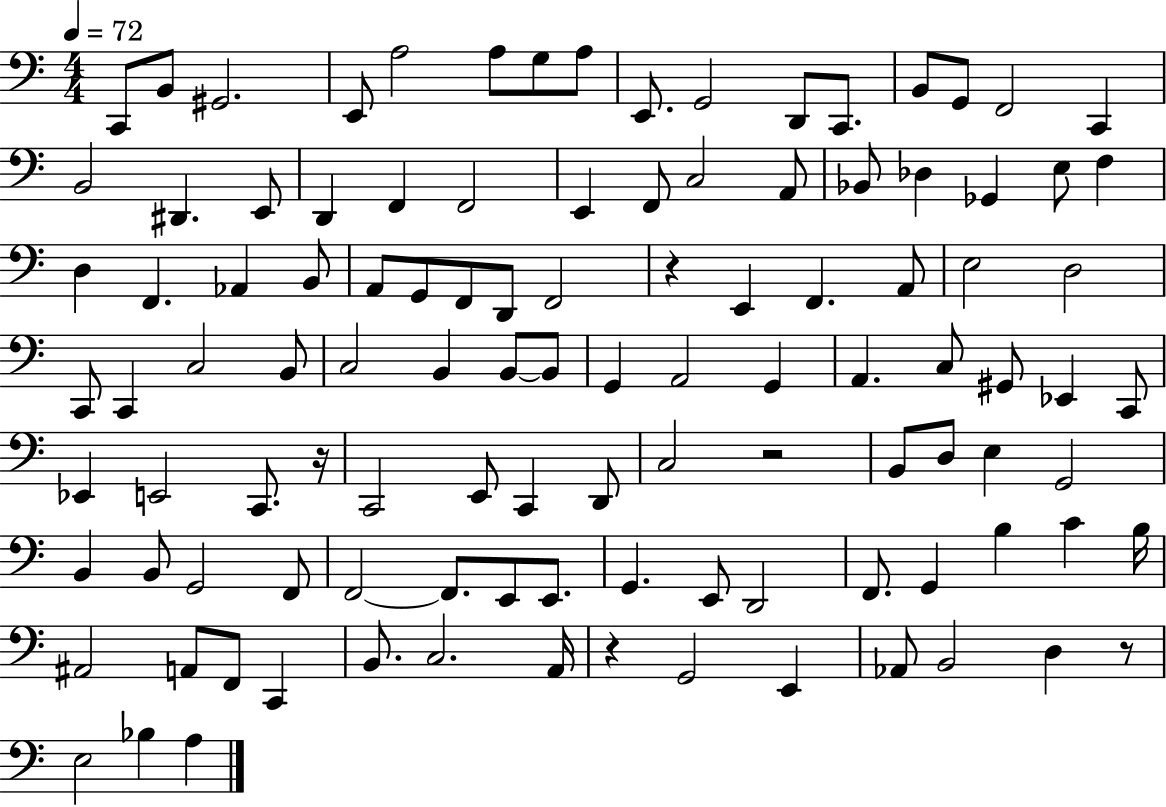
{
  \clef bass
  \numericTimeSignature
  \time 4/4
  \key c \major
  \tempo 4 = 72
  c,8 b,8 gis,2. | e,8 a2 a8 g8 a8 | e,8. g,2 d,8 c,8. | b,8 g,8 f,2 c,4 | \break b,2 dis,4. e,8 | d,4 f,4 f,2 | e,4 f,8 c2 a,8 | bes,8 des4 ges,4 e8 f4 | \break d4 f,4. aes,4 b,8 | a,8 g,8 f,8 d,8 f,2 | r4 e,4 f,4. a,8 | e2 d2 | \break c,8 c,4 c2 b,8 | c2 b,4 b,8~ b,8 | g,4 a,2 g,4 | a,4. c8 gis,8 ees,4 c,8 | \break ees,4 e,2 c,8. r16 | c,2 e,8 c,4 d,8 | c2 r2 | b,8 d8 e4 g,2 | \break b,4 b,8 g,2 f,8 | f,2~ f,8. e,8 e,8. | g,4. e,8 d,2 | f,8. g,4 b4 c'4 b16 | \break ais,2 a,8 f,8 c,4 | b,8. c2. a,16 | r4 g,2 e,4 | aes,8 b,2 d4 r8 | \break e2 bes4 a4 | \bar "|."
}